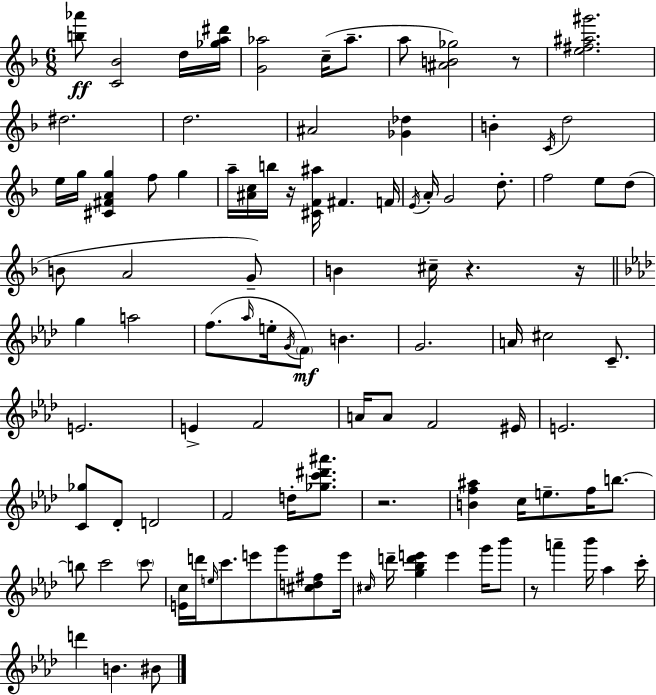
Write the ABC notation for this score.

X:1
T:
M:6/8
L:1/8
K:Dm
!ff![=b_a'] [C_B]4 d/2 [_g=a^d']/2 | [G_a]4 (!tenuto!c/2 !tenuto!_a3/2 | a [^A=B_g]4) z | [e^f^a^g']6 |
^d6 | d6 | ^A4 [_G_d]2 | .=B2 {/C/2} d4 |
e/2 g/2 [^C^FAg]2 =f g2 | !tenuto!a/2 [^Ac]/2 =b/2 z/2 [^CF^a]/2 ^F3 =F/2 | {/E/2} .A/2 G4 .d3/2 | f4 e (d |
=B A4 !tenuto!G) | =B2 !tenuto!^c/2 z3 z/2 ||
K:Ab
g2 =a4 | (f3/2 {a/2} .=e/2 {/G/2} !mf!F) =B3 | G6 | =A/2 ^c4 !tenuto!=C3/2 |
=E6 | !accent!=E2 F4 | =A/2 =A F4 ^E/2 | =E6 |
[C_g] .D =D4 | F4 .=d/2 [_gc'^d'^a']3/2 | z6 | [=Bf^a]2 c/2 !tenuto!=e3/2 f/2 =b3/2- |
=b c'4 c' | [=Ec]/2 =d'/2 {=e/2} c'3/2 =e' g' [^c=d^f] =e'/2 | {^c/2} !tenuto!=d'/2 [gb=d'=e']2 =e'2 g'/2 b' | z !tenuto!=a'2 b'/2 _a2 .c'/2 |
=d'2 =B3 ^B |]